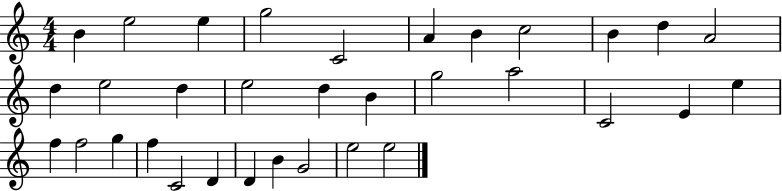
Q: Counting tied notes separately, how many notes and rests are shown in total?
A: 33